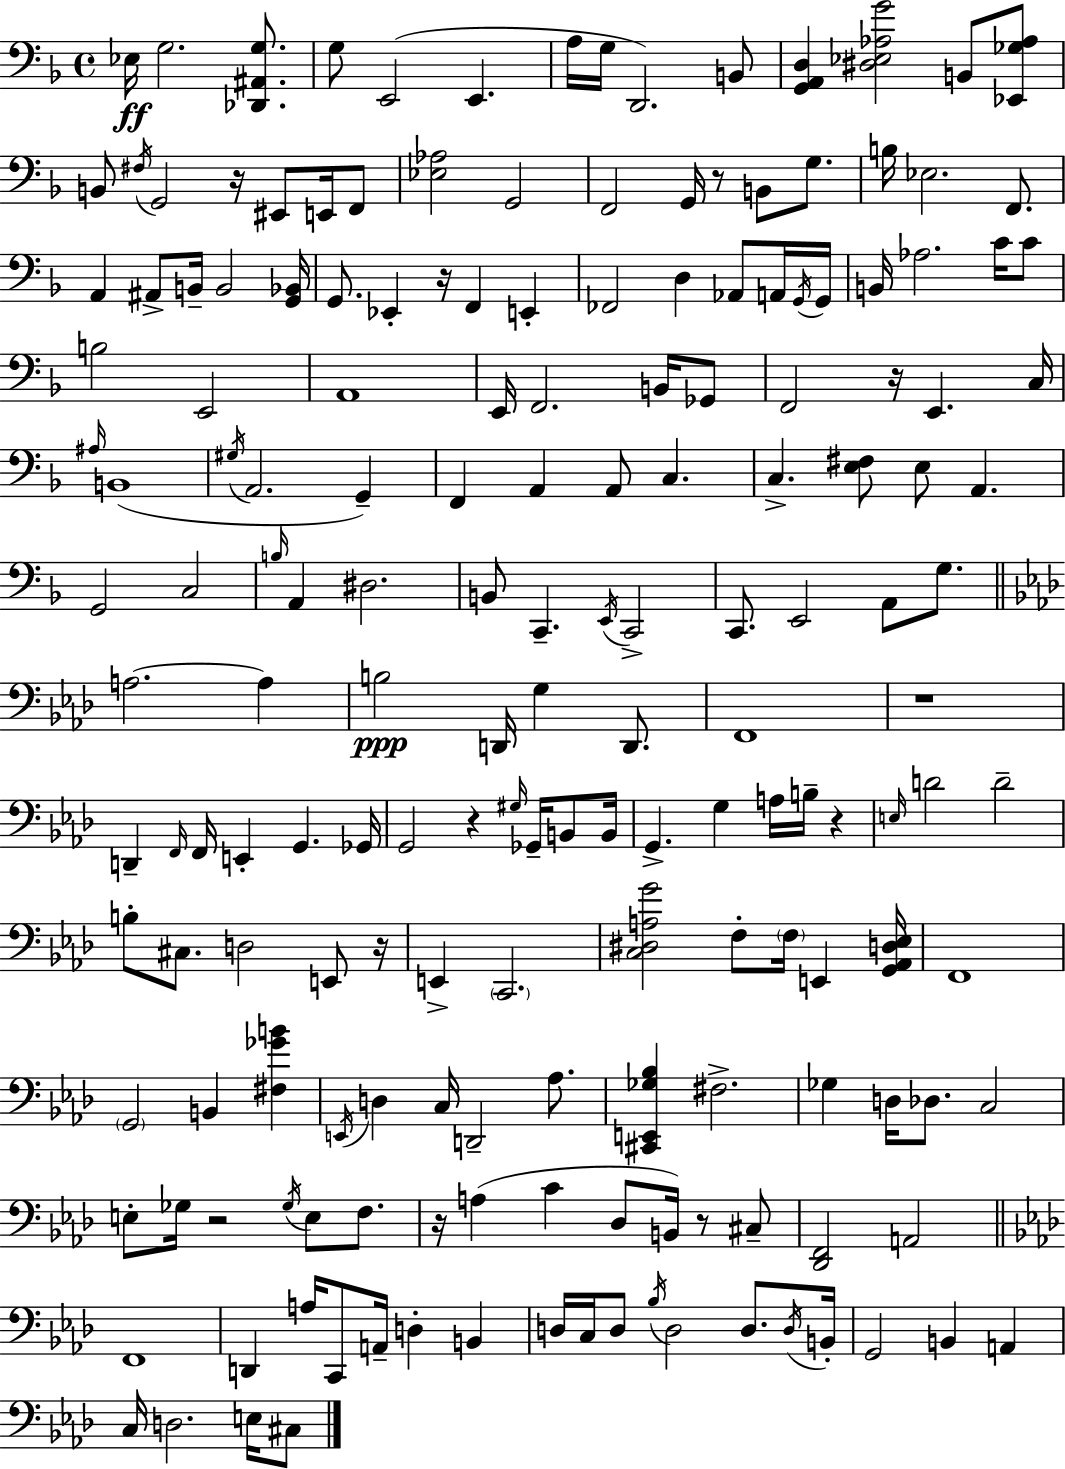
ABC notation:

X:1
T:
M:C
L:1/8
K:Dm clef=bass
!ff!_E,/2 G,6 [_D,,^A,,G,]3/2 | G, (E,,4 E,,3 | A,/2 G,/2 D,,6) =B,, | [G,,A,,D,]2 [^D,_E,_A,G]4 =B,, [_E,,_G,_A,] |
=B,, {/^F,/2} G,,4 z/2 ^E,, =E,,/2 =F,, | [_E,_A,]4 G,,4 | F,,4 G,,/2 z =B,, G,3/2 | =B,/2 _E,6 F,,3/2 |
A,,2 !accent!^A,, !tenuto!=B,,/2 =B,,4 [G,,_B,,]/2 | G,,3/2 ._E,,2 z/2 F,,2 .=E,,2 | _F,,4 D,2 _A,, =A,,/2 {/G,,/2} G,,/2 | =B,,/2 _A,6 C/2 C |
=B,4 E,,4 | A,,8 | E,,/2 F,,6 =B,,/2 _G,, | F,,4 z/2 E,,3 C,/2 |
{^A,/2} (=B,,8 | {/^G,/2} A,,6 !tenuto!=G,,2) | F,,2 A,,2 A,, C,3 | !accent!C,3 [E,^F,] E, A,,3 |
G,,4 C,4 | {=B,/2} A,,2 ^D,6 | =B,, !tenuto!C,,3 {/E,,/2} !accent!C,,4 | C,,3/2 E,,4 A,, G,3/2 ||
K:Ab clef=bass
=A,6- =A,2 | !ppp!=B,4 =D,,/2 G,2 =D,,3/2 | F,,8 | z8 |
!tenuto!=D,,2 {F,,/2} F,,/2 .=E,,2 G,,3 _G,,/2 | G,,4 z2 {^G,/2} !tenuto!_G,,/2 =B,, =B,,/2 | !accent!G,,3 G,2 =A,/2 !tenuto!=B,/2 z2 | {=E,/2} =D4 !tenuto!=D4 |
.=B, ^C,3/2 =D,4 =E,, z/2 | !accent!=E,,2 C,,6 | [C,^D,=A,G]4 .F, F,/2 =E,,2 [G,,_A,,=D,_E,]/2 | F,,8 |
G,,4 =B,,2 [^F,_G=B]2 | {/=E,,/2} =D,2 C,/2 !tenuto!=D,,4 A,3/2 | [^C,,=E,,_G,B,]2 !accent!^F,6 | _G,2 =D,/2 _D,3/2 C,4 |
.=E, _G,/2 z4 {/_G,/2} =E, F,3/2 | z/2 (=A,2 C2 D, =B,,/2) z !tenuto!^C, | [D,,F,,]4 =A,,4 ||
K:Ab clef=bass
F,,8 | =D,,2 =A,/2 C,, !tenuto!=A,,/2 .=D,2 =B,,2 | =D,/2 C,/2 =D, {/B,/2} =D,4 =D,3/2 {/=D,/2} .=B,,/2 | G,,4 =B,,2 =A,,2 |
C,/2 =D,6 =E,/2 ^C, |]